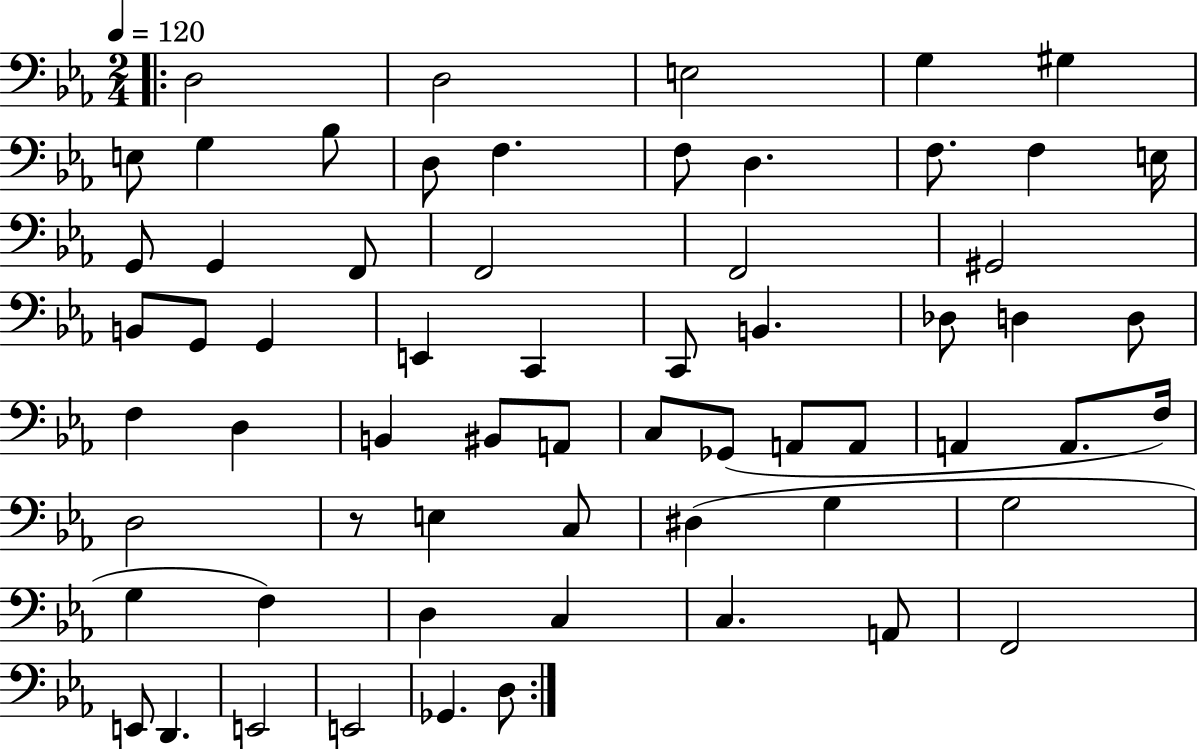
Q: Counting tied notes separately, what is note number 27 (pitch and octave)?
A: C2